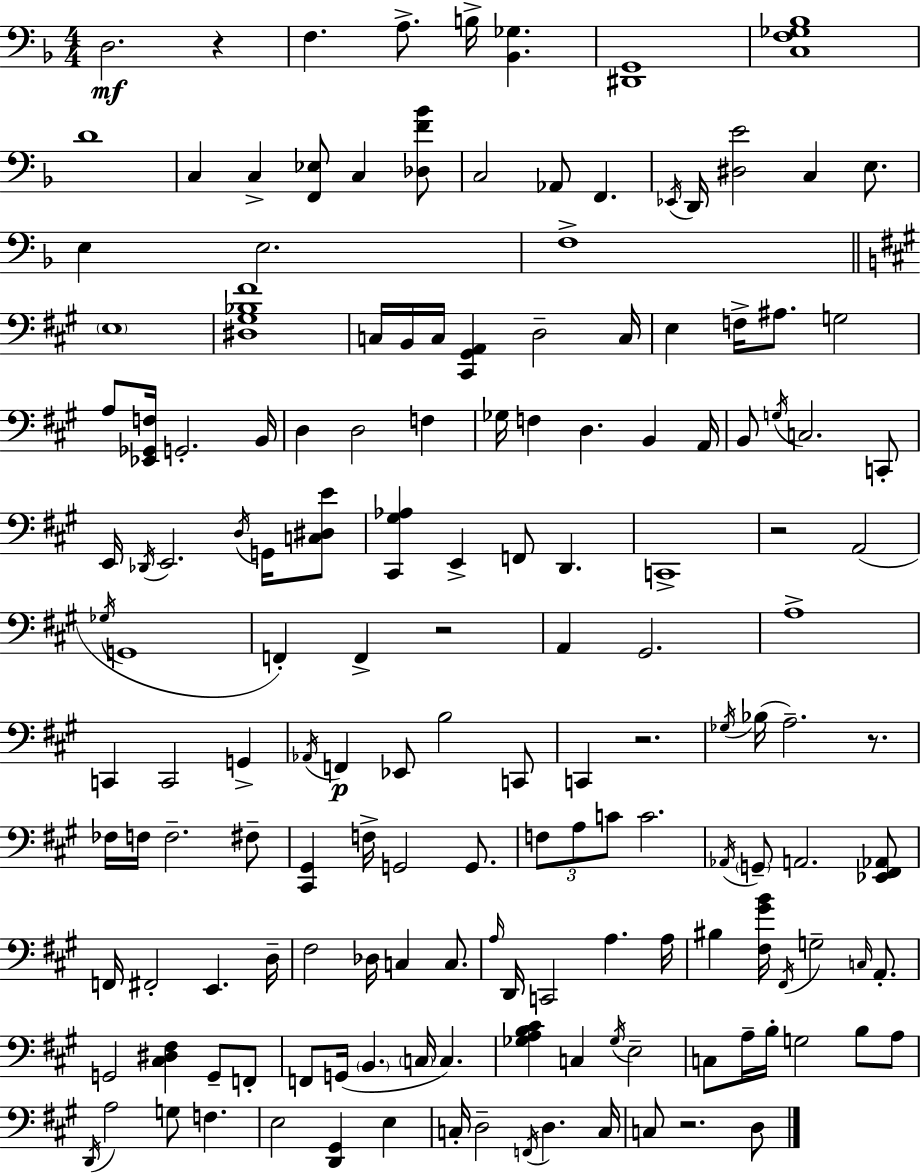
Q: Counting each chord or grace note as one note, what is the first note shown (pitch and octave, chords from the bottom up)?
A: D3